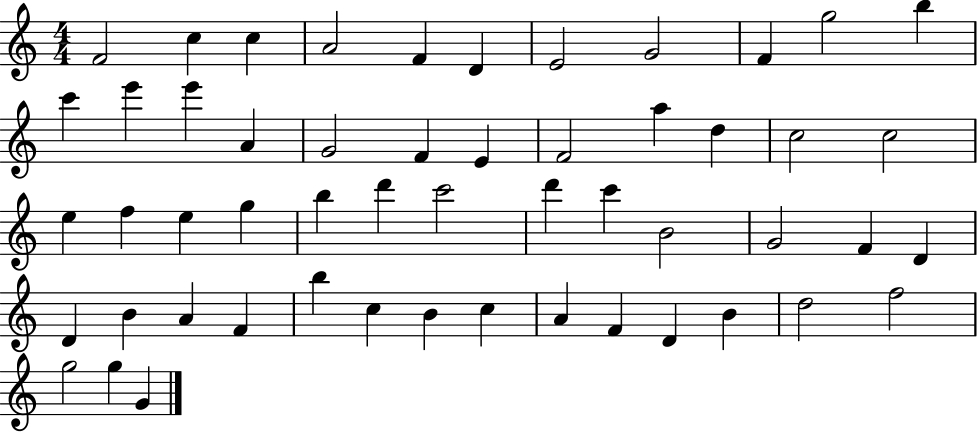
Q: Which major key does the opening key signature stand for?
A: C major